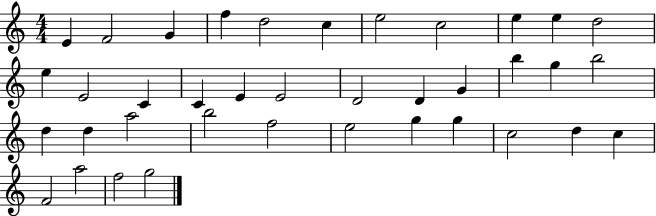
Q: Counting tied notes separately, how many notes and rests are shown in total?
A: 38